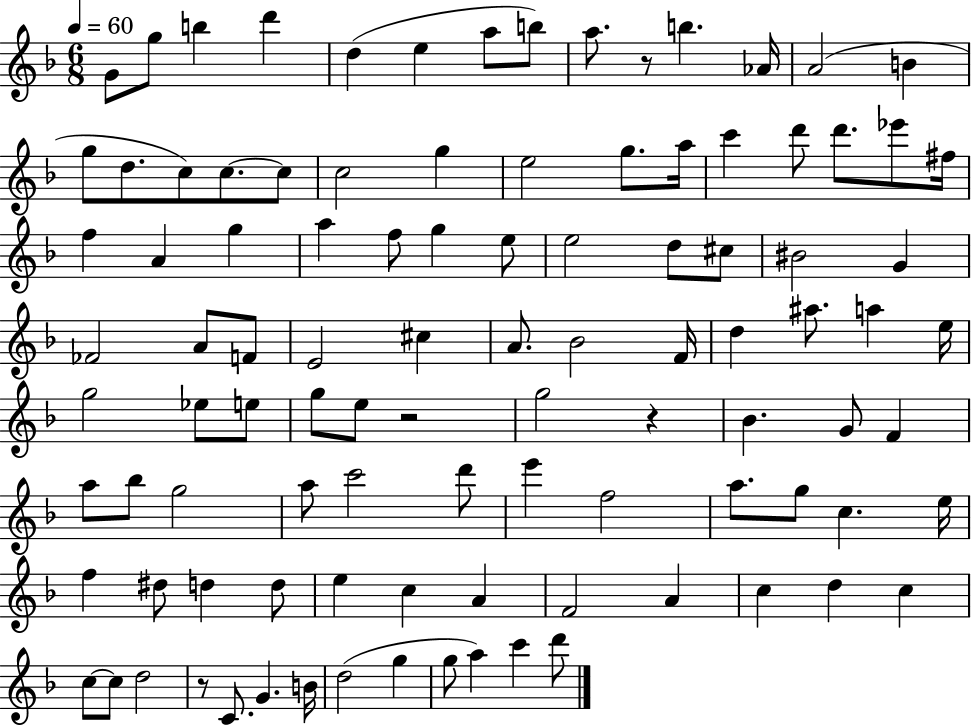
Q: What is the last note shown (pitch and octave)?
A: D6